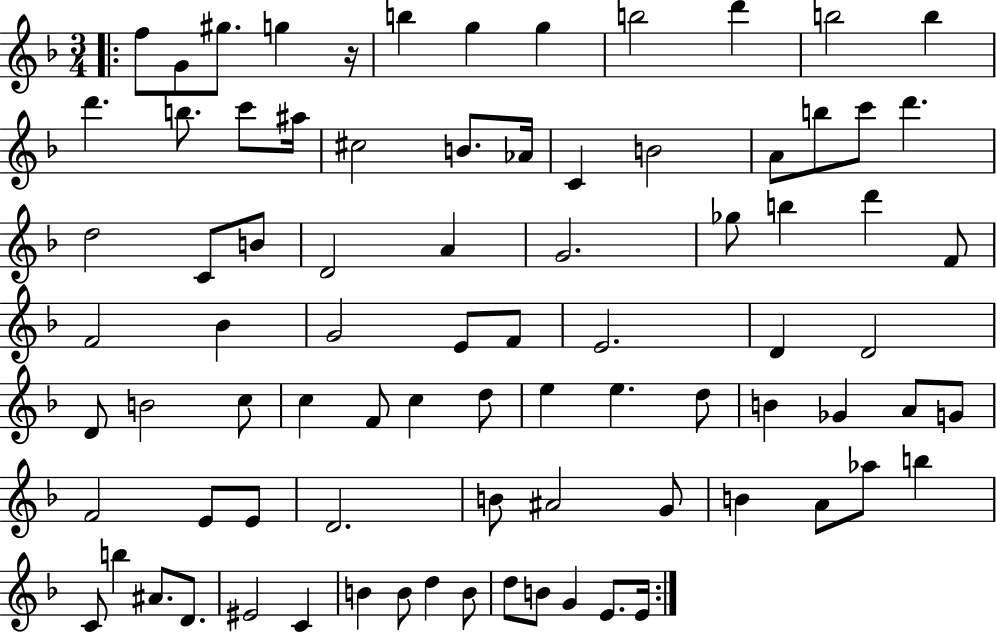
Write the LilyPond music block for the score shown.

{
  \clef treble
  \numericTimeSignature
  \time 3/4
  \key f \major
  \repeat volta 2 { \bar ".|:" f''8 g'8 gis''8. g''4 r16 | b''4 g''4 g''4 | b''2 d'''4 | b''2 b''4 | \break d'''4. b''8. c'''8 ais''16 | cis''2 b'8. aes'16 | c'4 b'2 | a'8 b''8 c'''8 d'''4. | \break d''2 c'8 b'8 | d'2 a'4 | g'2. | ges''8 b''4 d'''4 f'8 | \break f'2 bes'4 | g'2 e'8 f'8 | e'2. | d'4 d'2 | \break d'8 b'2 c''8 | c''4 f'8 c''4 d''8 | e''4 e''4. d''8 | b'4 ges'4 a'8 g'8 | \break f'2 e'8 e'8 | d'2. | b'8 ais'2 g'8 | b'4 a'8 aes''8 b''4 | \break c'8 b''4 ais'8. d'8. | eis'2 c'4 | b'4 b'8 d''4 b'8 | d''8 b'8 g'4 e'8. e'16 | \break }
}